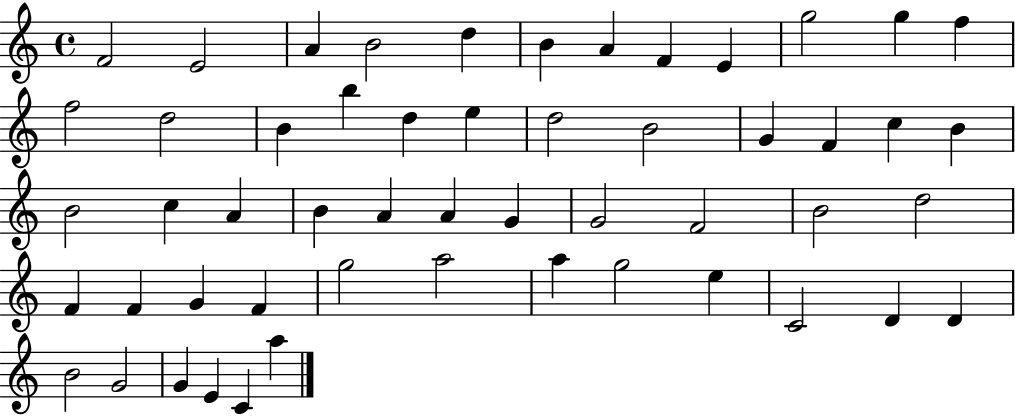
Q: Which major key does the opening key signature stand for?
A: C major